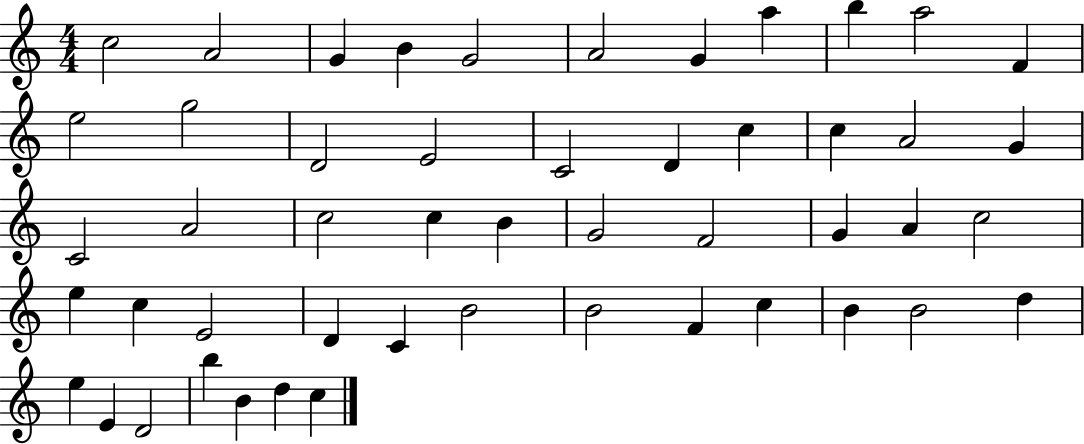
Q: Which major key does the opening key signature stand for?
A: C major